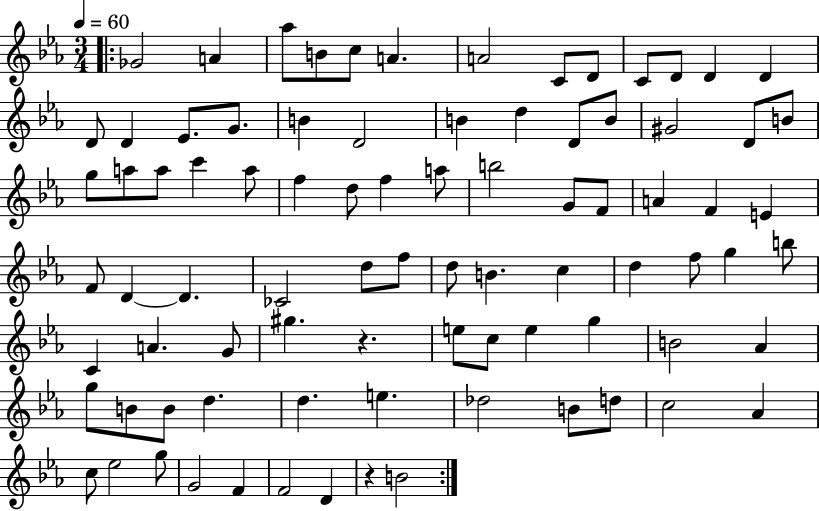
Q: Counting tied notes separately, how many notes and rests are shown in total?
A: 85